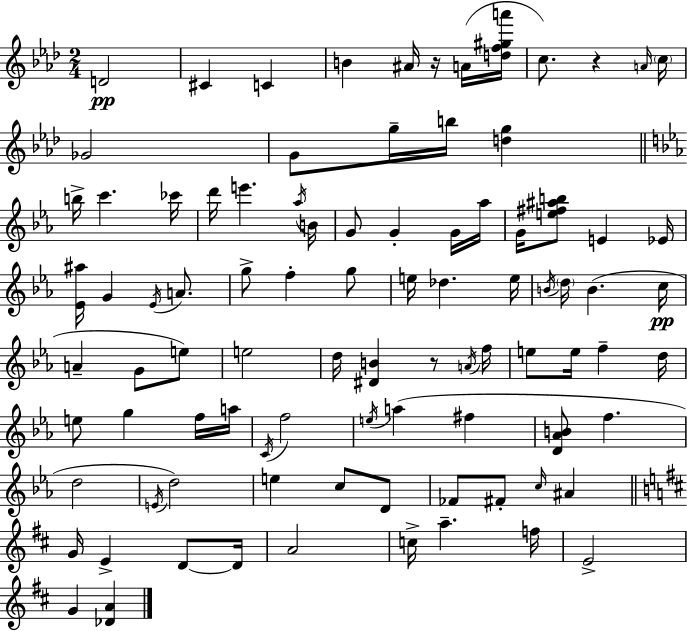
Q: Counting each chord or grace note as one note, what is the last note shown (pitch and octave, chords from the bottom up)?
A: [Db4,A4]